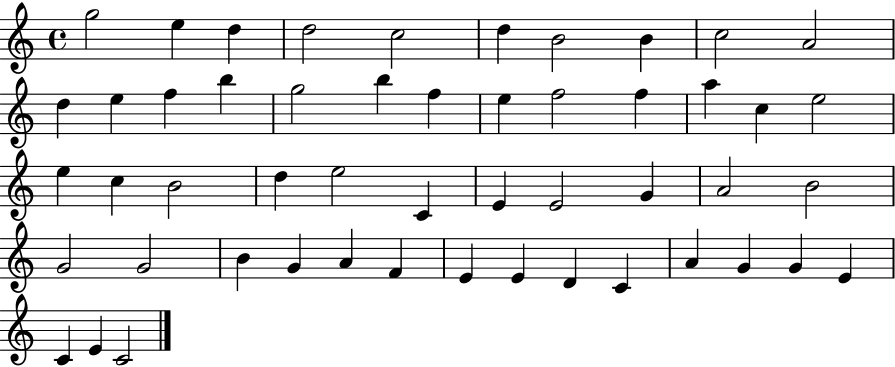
X:1
T:
M:C
L:1/8
K:C
g4 e2 d2 | d4 c4 | d2 B4 B2 | c4 A4 |
d2 e2 f2 b2 | g4 b2 f2 | e2 f4 f2 | a2 c2 e4 |
e2 c2 B4 | d2 e4 C2 | E2 E4 G2 | A4 B4 |
G4 G4 | B2 G2 A2 F2 | E2 E2 D2 C2 | A2 G2 G2 E2 |
C2 E2 C4 |]